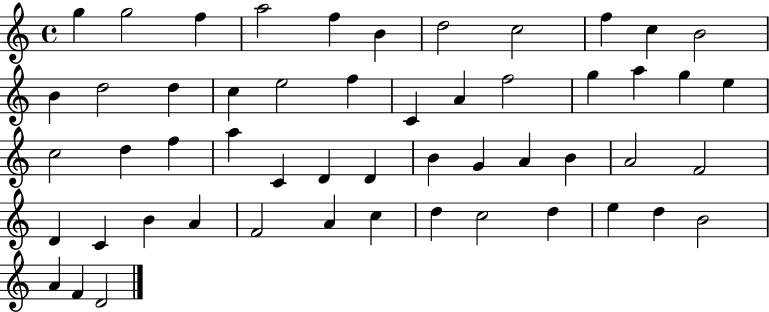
{
  \clef treble
  \time 4/4
  \defaultTimeSignature
  \key c \major
  g''4 g''2 f''4 | a''2 f''4 b'4 | d''2 c''2 | f''4 c''4 b'2 | \break b'4 d''2 d''4 | c''4 e''2 f''4 | c'4 a'4 f''2 | g''4 a''4 g''4 e''4 | \break c''2 d''4 f''4 | a''4 c'4 d'4 d'4 | b'4 g'4 a'4 b'4 | a'2 f'2 | \break d'4 c'4 b'4 a'4 | f'2 a'4 c''4 | d''4 c''2 d''4 | e''4 d''4 b'2 | \break a'4 f'4 d'2 | \bar "|."
}